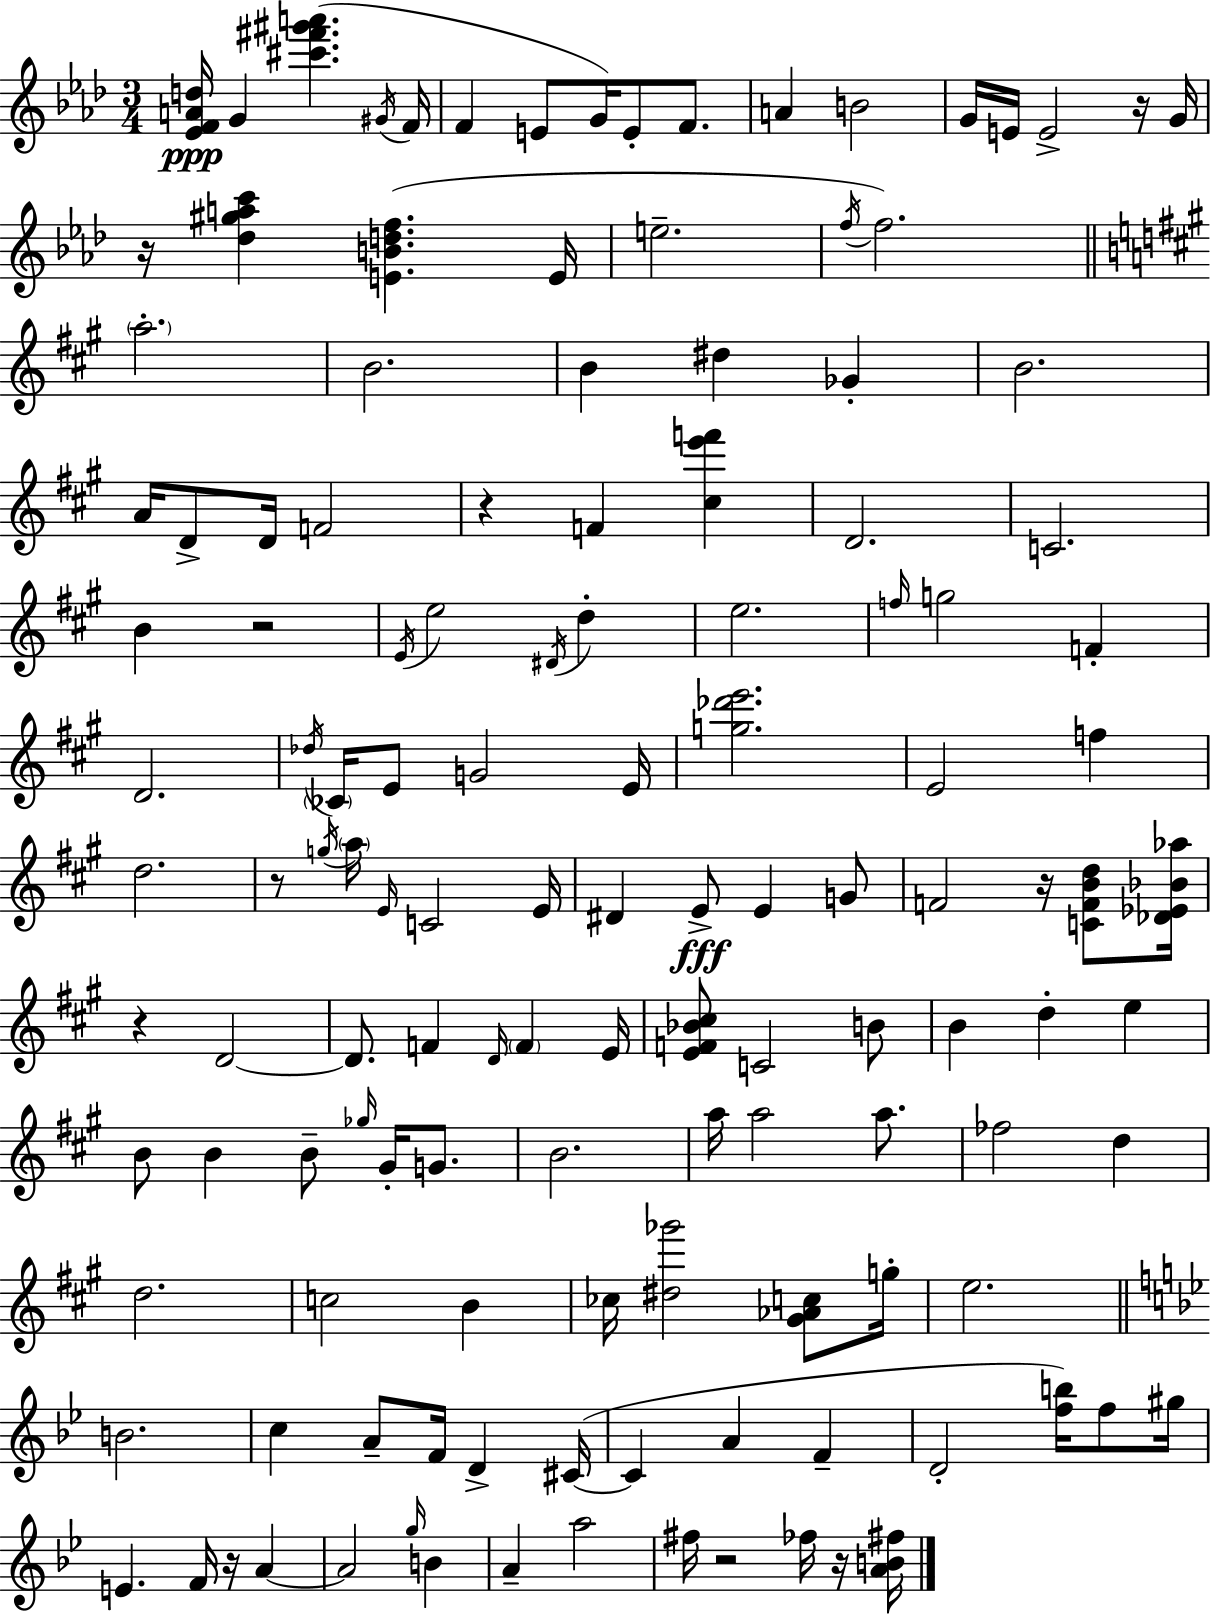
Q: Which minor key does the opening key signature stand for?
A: F minor